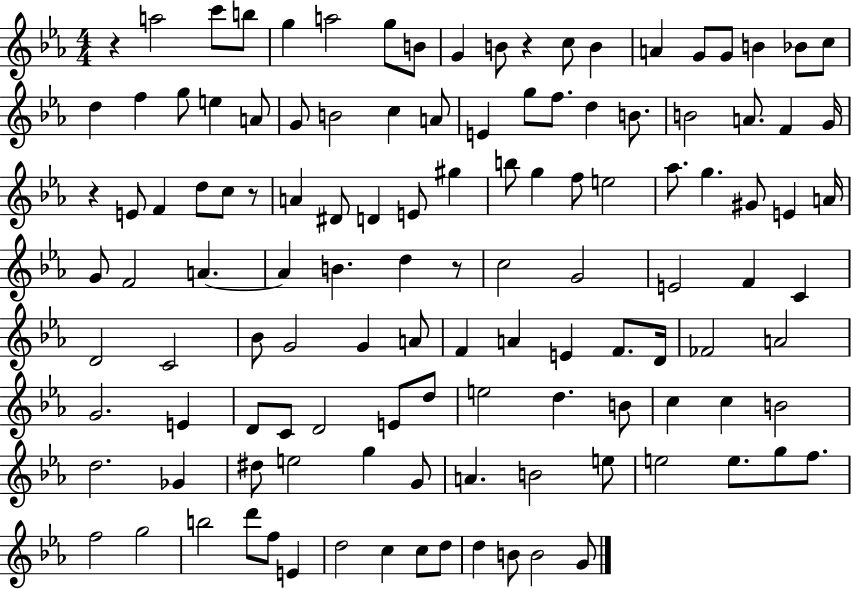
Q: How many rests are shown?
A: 5